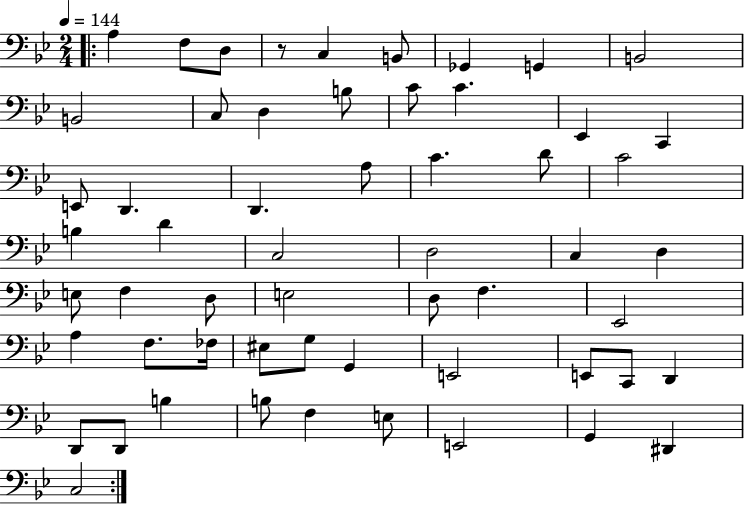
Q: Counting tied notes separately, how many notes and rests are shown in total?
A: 57